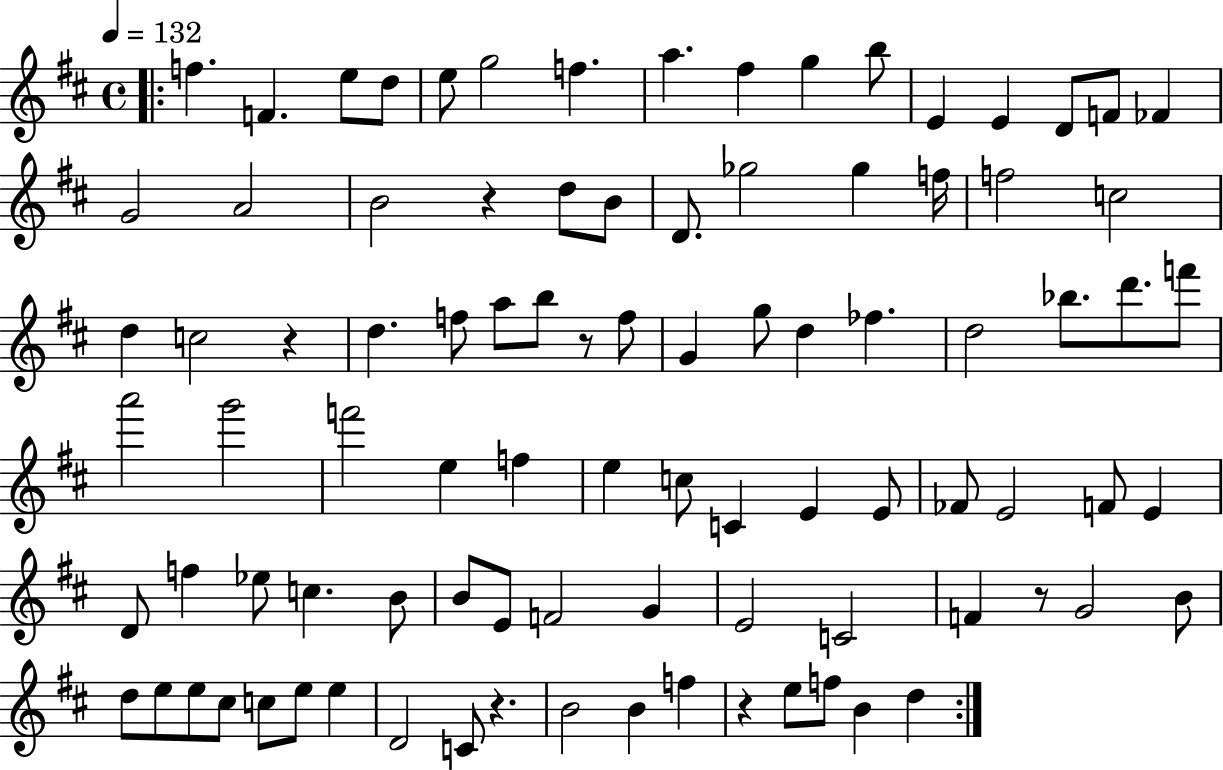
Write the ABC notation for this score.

X:1
T:
M:C
L:1/8
Q:1/4=132
K:D
|: =f3 =F3 e d | e g4 =f3 | a3 f2 g2 b | E2 E2 D =F _F2 |
G4 A4 | B4 z2 d B | D3/2 _g4 _g2 =f/2 | =f4 =c4 |
d2 =c4 z2 | d3 =f a b z =f | G2 g d2 _f3 | d4 _b3/2 d'3/2 =f' |
a'4 g'4 | =f'4 e2 =f2 | e2 =c =C2 E2 E | _F E4 =F E2 |
D =f2 _e =c3 B | B E =F4 G2 | E4 =C4 | =F2 z G4 B |
d e e c =c e e2 | D4 =C z3 | B4 B2 =f2 | z2 e =f B2 d2 :|